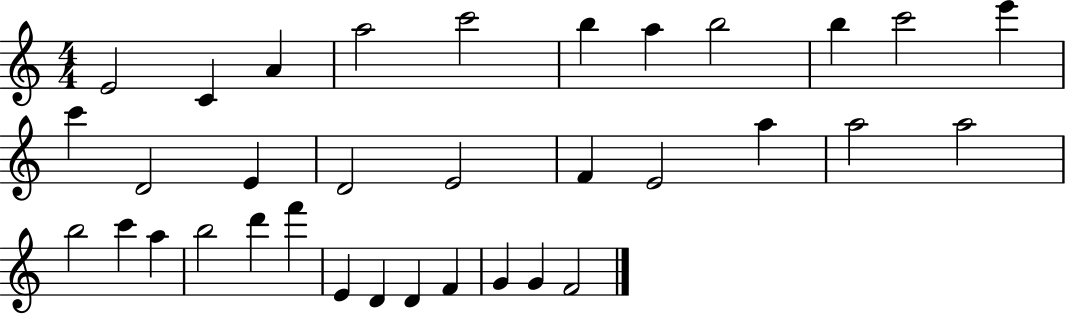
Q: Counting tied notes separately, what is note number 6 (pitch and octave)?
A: B5